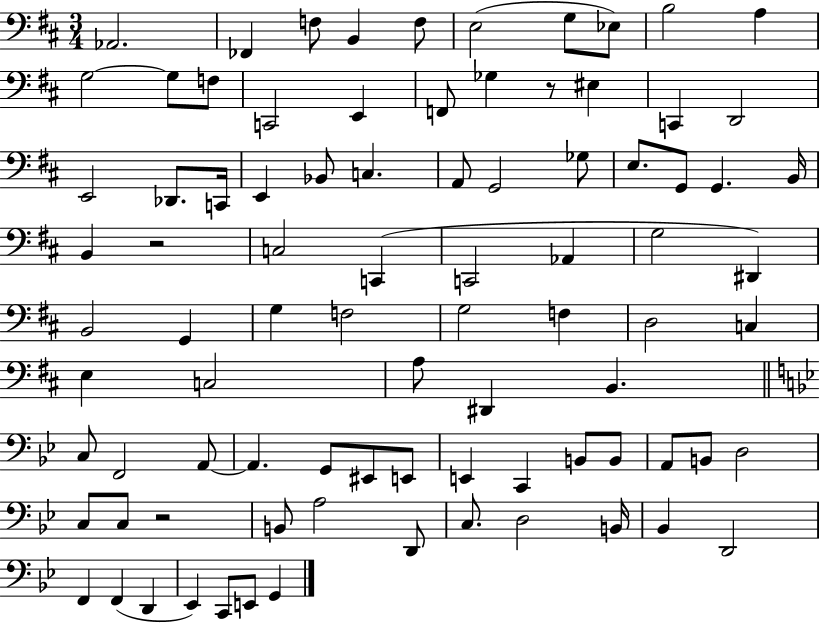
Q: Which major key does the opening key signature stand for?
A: D major